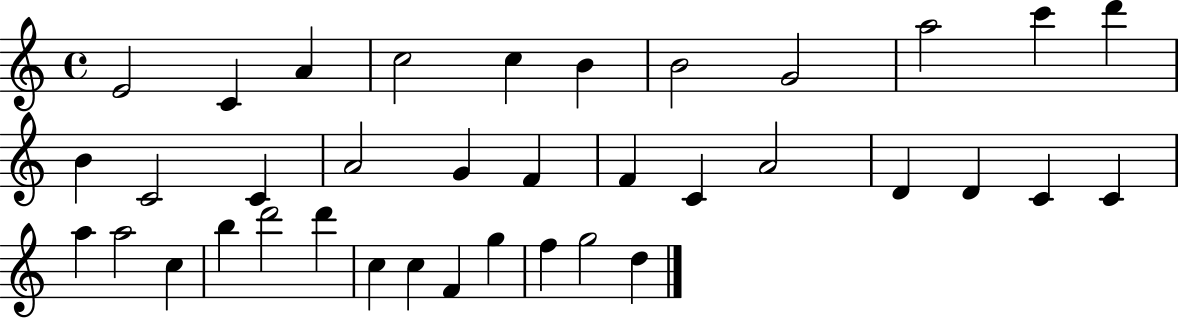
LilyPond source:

{
  \clef treble
  \time 4/4
  \defaultTimeSignature
  \key c \major
  e'2 c'4 a'4 | c''2 c''4 b'4 | b'2 g'2 | a''2 c'''4 d'''4 | \break b'4 c'2 c'4 | a'2 g'4 f'4 | f'4 c'4 a'2 | d'4 d'4 c'4 c'4 | \break a''4 a''2 c''4 | b''4 d'''2 d'''4 | c''4 c''4 f'4 g''4 | f''4 g''2 d''4 | \break \bar "|."
}